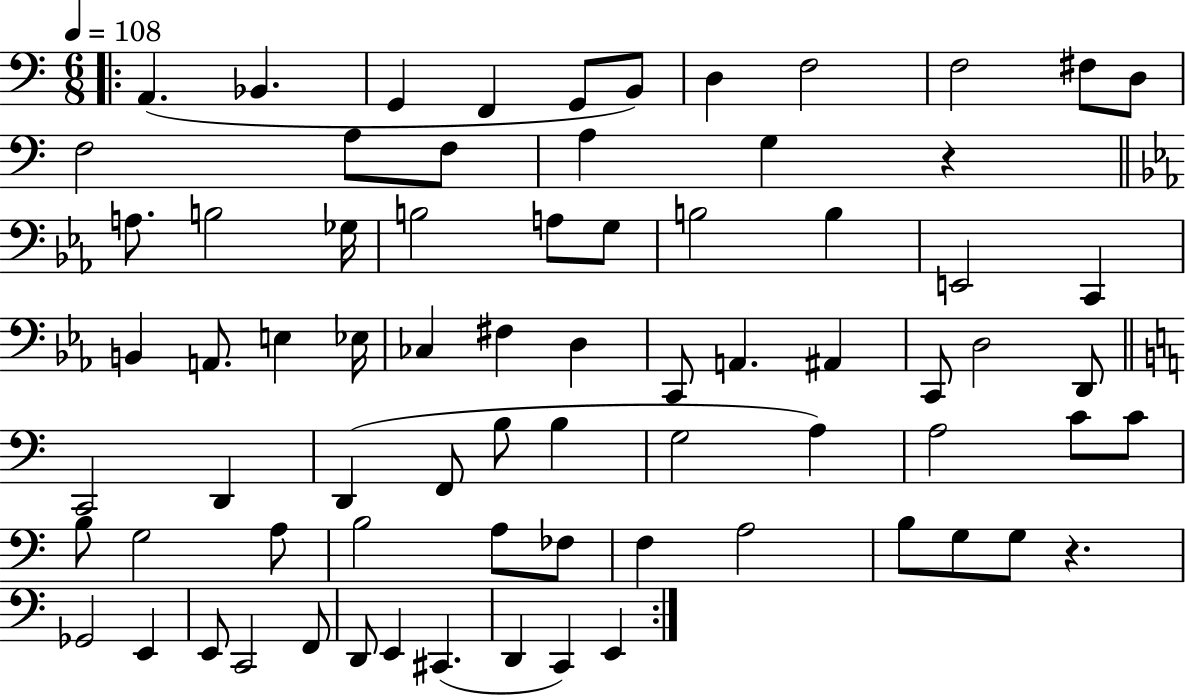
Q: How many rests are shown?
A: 2